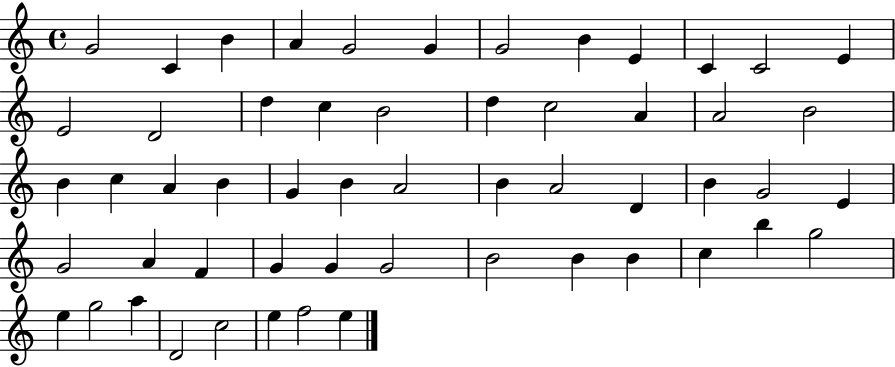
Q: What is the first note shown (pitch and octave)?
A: G4